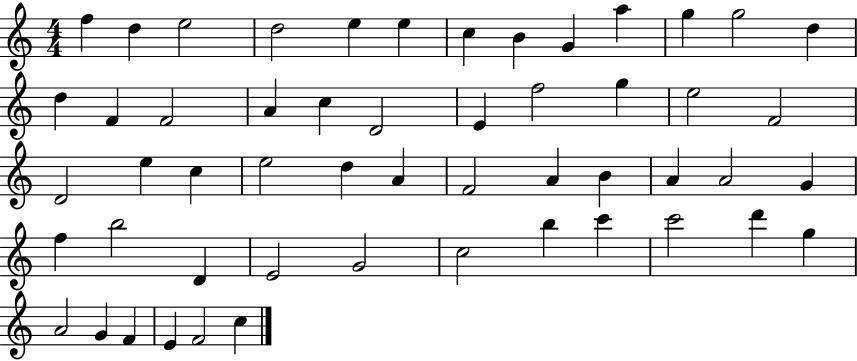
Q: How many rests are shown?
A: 0